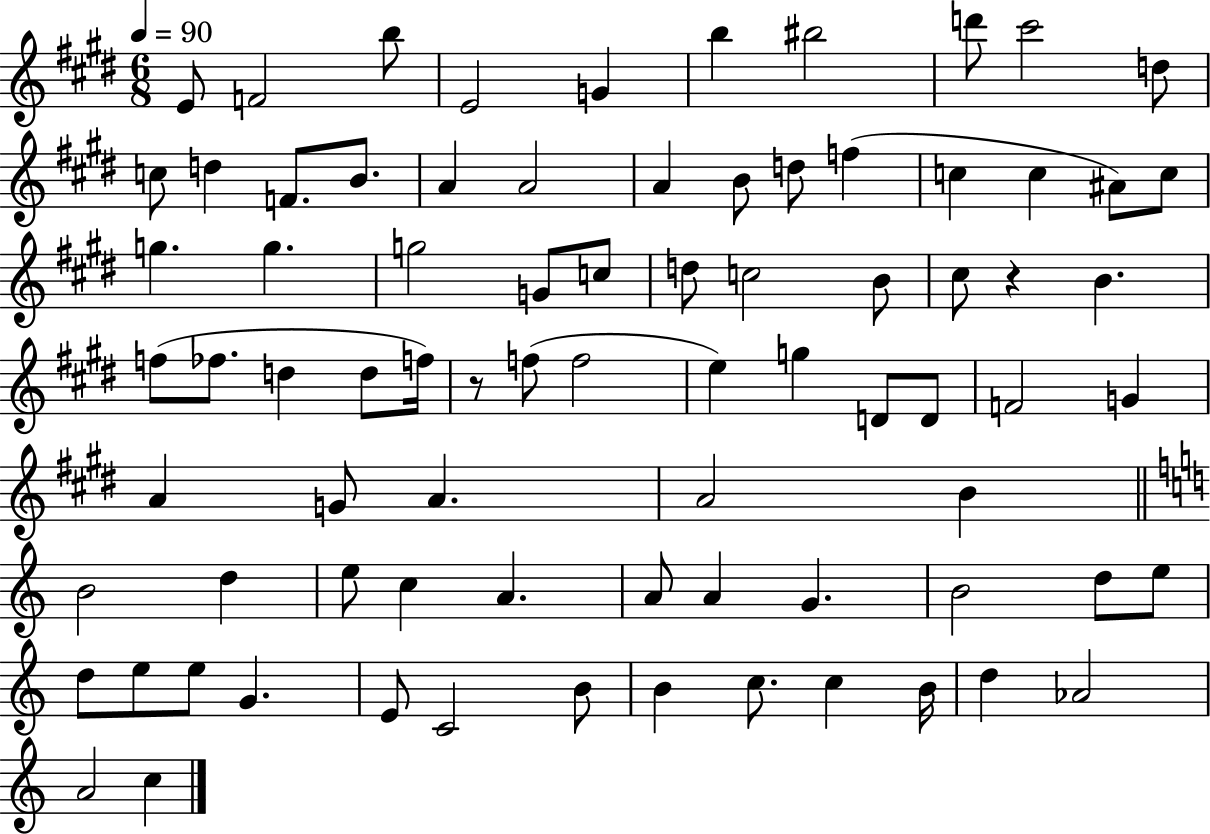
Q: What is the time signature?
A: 6/8